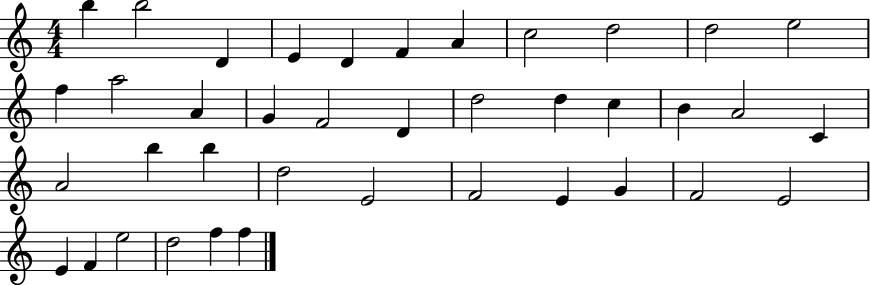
B5/q B5/h D4/q E4/q D4/q F4/q A4/q C5/h D5/h D5/h E5/h F5/q A5/h A4/q G4/q F4/h D4/q D5/h D5/q C5/q B4/q A4/h C4/q A4/h B5/q B5/q D5/h E4/h F4/h E4/q G4/q F4/h E4/h E4/q F4/q E5/h D5/h F5/q F5/q